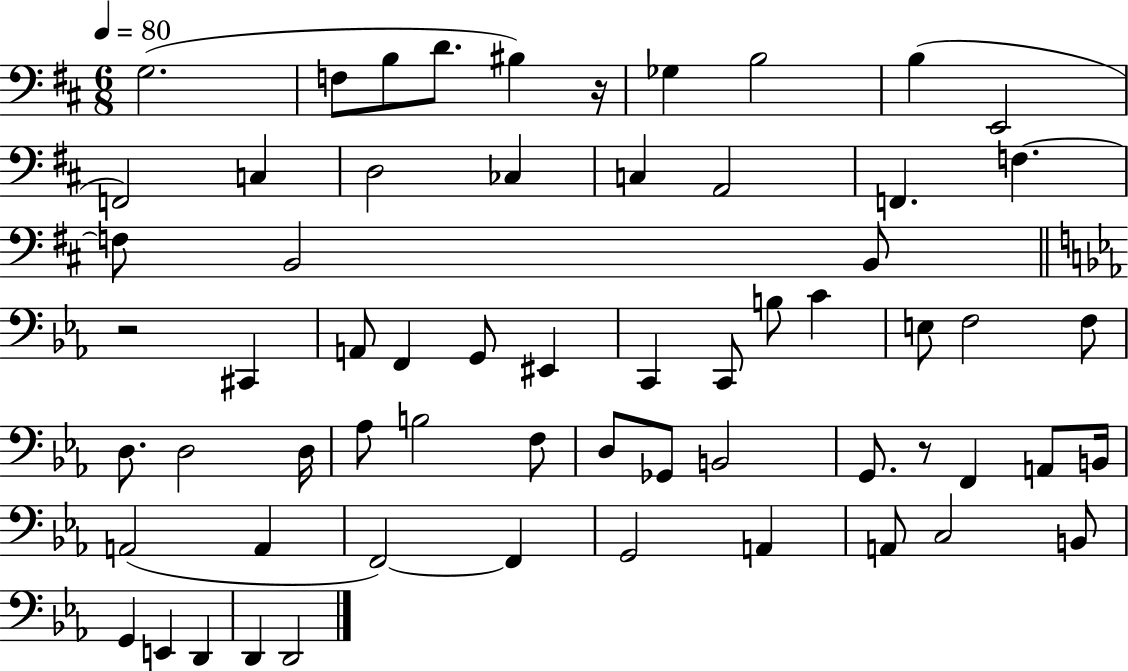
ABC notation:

X:1
T:
M:6/8
L:1/8
Q:1/4=80
K:D clef=bass
(G,6 | =F, B, D3/2 ^B,2) z/2 | _G,2 B,4 | (B,2 E,,4 |
=F,,4) =C,2 | D,4 _C,2 | =C,2 A,,4 | =F,,3 =F,3- |
=F, B,,4 B,, ||
K:Eb clef=bass
z4 ^C,,2 | =A,, F,,2 G,, ^E,,2 | C,,2 C,, =B, C2 | =E, F,4 F, |
D,3/2 D,4 D,/2 | A, =B,4 F, | D, _G,, =B,,4 | G,,3/2 z F,,2 =A,, =B,,/2 |
(=A,,4 =A,,2 | F,,4-) F,,2 | G,,4 =A,,2 | =A,, C,4 =B,, |
G,,2 =E,,2 D,,2 | D,,2 D,,4 |]